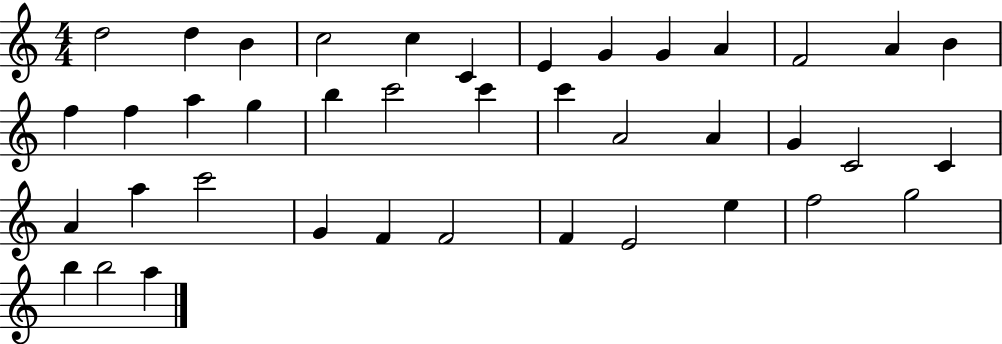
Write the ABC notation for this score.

X:1
T:
M:4/4
L:1/8
K:C
d4 d2 B2 | c4 c2 C2 | E2 G2 G2 A2 | F4 A2 B2 |
f2 f2 a2 g2 | b2 c'4 c'2 | c'2 A4 A2 | G2 C4 C2 |
A2 a2 c'4 | G2 F2 F4 | F2 E4 e2 | f4 g4 |
b2 b4 a2 |]